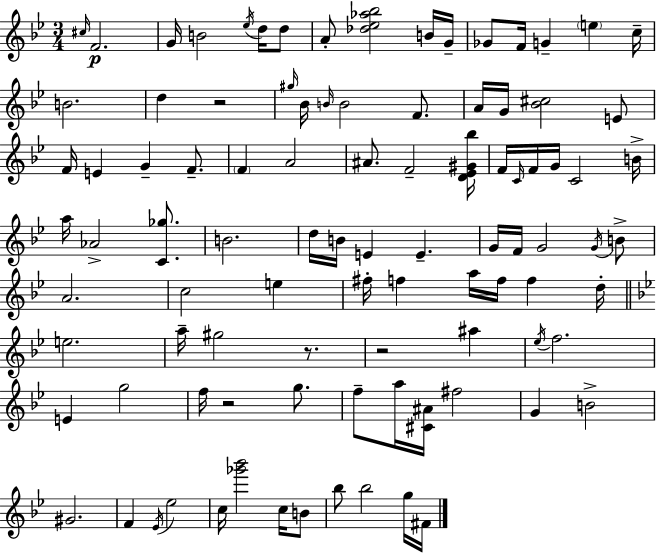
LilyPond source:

{
  \clef treble
  \numericTimeSignature
  \time 3/4
  \key bes \major
  \grace { cis''16 }\p f'2. | g'16 b'2 \acciaccatura { ees''16 } d''16 d''8 | a'8-. <des'' ees'' aes'' bes''>2 b'16 g'16-- | ges'8 f'16 g'4-- \parenthesize e''4 c''16-- | \break b'2. | d''4 r2 | \grace { gis''16 } bes'16 \grace { b'16 } b'2 f'8. | a'16 g'16 <bes' cis''>2 e'8 | \break f'16 e'4 g'4-- f'8.-- | \parenthesize f'4 a'2 | ais'8. f'2-- <d' ees' gis' bes''>16 | f'16 \grace { c'16 } f'16 g'16 c'2 b'16-> | \break a''16 aes'2-> <c' ges''>8. | b'2. | d''16 b'16 e'4 e'4.-- | g'16 f'16 g'2 \acciaccatura { g'16 } b'8-> | \break a'2. | c''2 e''4 | fis''16-. f''4 a''16 f''16 f''4 d''16-. | \bar "||" \break \key bes \major e''2. | a''16-- gis''2 r8. | r2 ais''4 | \acciaccatura { ees''16 } f''2. | \break e'4 g''2 | f''16 r2 g''8. | f''8-- a''16 <cis' ais'>16 fis''2 | g'4 b'2-> | \break gis'2. | f'4 \acciaccatura { ees'16 } ees''2 | c''16 <ges''' bes'''>2 c''16 b'8 | bes''8 bes''2 g''16 fis'16 | \break \bar "|."
}